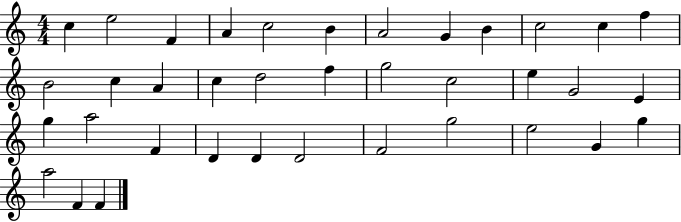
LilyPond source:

{
  \clef treble
  \numericTimeSignature
  \time 4/4
  \key c \major
  c''4 e''2 f'4 | a'4 c''2 b'4 | a'2 g'4 b'4 | c''2 c''4 f''4 | \break b'2 c''4 a'4 | c''4 d''2 f''4 | g''2 c''2 | e''4 g'2 e'4 | \break g''4 a''2 f'4 | d'4 d'4 d'2 | f'2 g''2 | e''2 g'4 g''4 | \break a''2 f'4 f'4 | \bar "|."
}